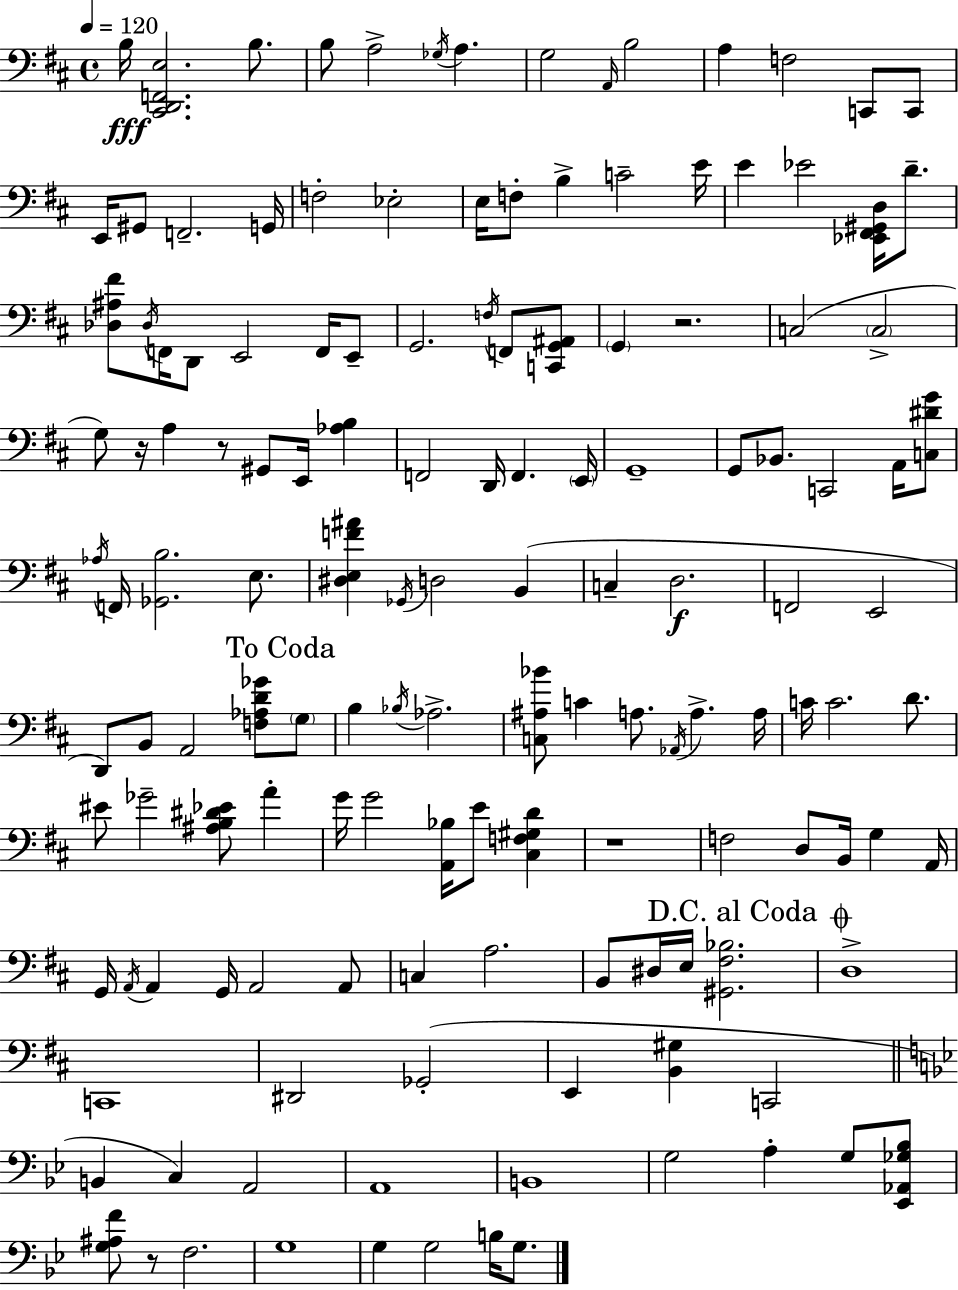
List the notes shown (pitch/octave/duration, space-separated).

B3/s [C#2,D2,F2,E3]/h. B3/e. B3/e A3/h {Gb3/s} A3/q. G3/h {A2/s} B3/h A3/q F3/h C2/e C2/e E2/s G#2/e F2/h. G2/s F3/h Eb3/h E3/s F3/e B3/q C4/h E4/s E4/q Eb4/h [Eb2,F#2,G#2,D3]/s D4/e. [Db3,A#3,F#4]/e {Db3/s} F2/s D2/e E2/h F2/s E2/e G2/h. {F3/s} F2/e [C2,G2,A#2]/e G2/q R/h. C3/h C3/h G3/e R/s A3/q R/e G#2/e E2/s [Ab3,B3]/q F2/h D2/s F2/q. E2/s G2/w G2/e Bb2/e. C2/h A2/s [C3,D#4,G4]/e {Ab3/s} F2/s [Gb2,B3]/h. E3/e. [D#3,E3,F4,A#4]/q {Gb2/s} D3/h B2/q C3/q D3/h. F2/h E2/h D2/e B2/e A2/h [F3,Ab3,D4,Gb4]/e G3/e B3/q {Bb3/s} Ab3/h. [C3,A#3,Bb4]/e C4/q A3/e. {Ab2/s} A3/q. A3/s C4/s C4/h. D4/e. E#4/e Gb4/h [A#3,B3,D#4,Eb4]/e A4/q G4/s G4/h [A2,Bb3]/s E4/e [C#3,F3,G#3,D4]/q R/w F3/h D3/e B2/s G3/q A2/s G2/s {A2/s} A2/q G2/s A2/h A2/e C3/q A3/h. B2/e D#3/s E3/s [G#2,F#3,Bb3]/h. D3/w C2/w D#2/h Gb2/h E2/q [B2,G#3]/q C2/h B2/q C3/q A2/h A2/w B2/w G3/h A3/q G3/e [Eb2,Ab2,Gb3,Bb3]/e [G3,A#3,F4]/e R/e F3/h. G3/w G3/q G3/h B3/s G3/e.